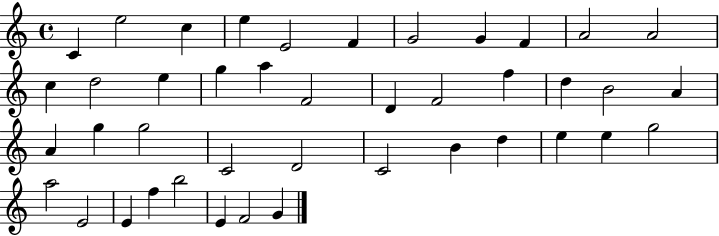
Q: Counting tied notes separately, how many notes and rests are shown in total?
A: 42